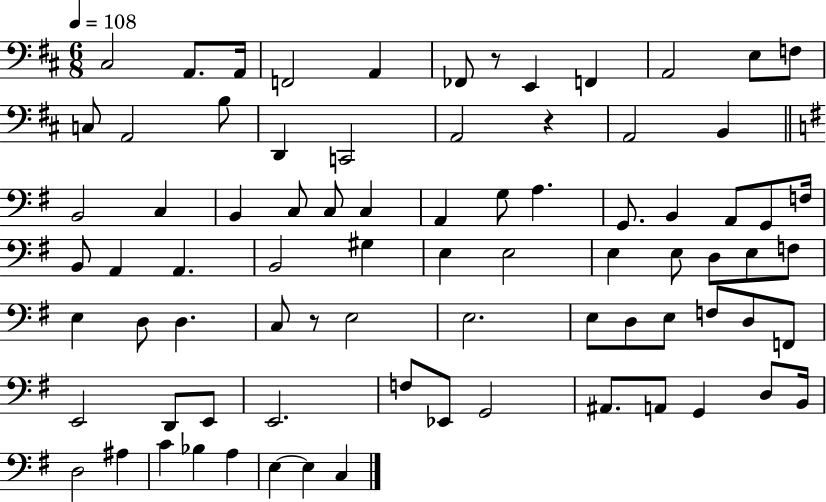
X:1
T:
M:6/8
L:1/8
Q:1/4=108
K:D clef=bass
C,4 A,,3/2 A,,/2 | =F,,4 A,,2 | _F,, z E,,2 =F,,2 | A,,4 E, =F, |
=C, A,,4 B, | D,,2 =C,,4 | A,,4 z2 | A,,4 B,,2 ||
K:G clef=bass
B,,4 C,2 | B,,2 C, C, C,2 | A,,2 G, A,3 | G,,3/2 B,,2 A,, G,, =F,/2 |
B,, A,,2 A,,3 | B,,4 ^G,2 | E,2 E,4 | E,2 E, D, E, =F, |
E,2 D, D,3 | C, z E,4 | E,6 | E, D, E, =F, D, =F,, |
E,,4 D,, E,, | E,,6 | =F, _E,, G,,4 | ^A,,3/2 =A,, G,,2 D, B,,/2 |
D,4 ^A,2 | C2 _B,2 A,2 | E,2- E,2 C,2 |]